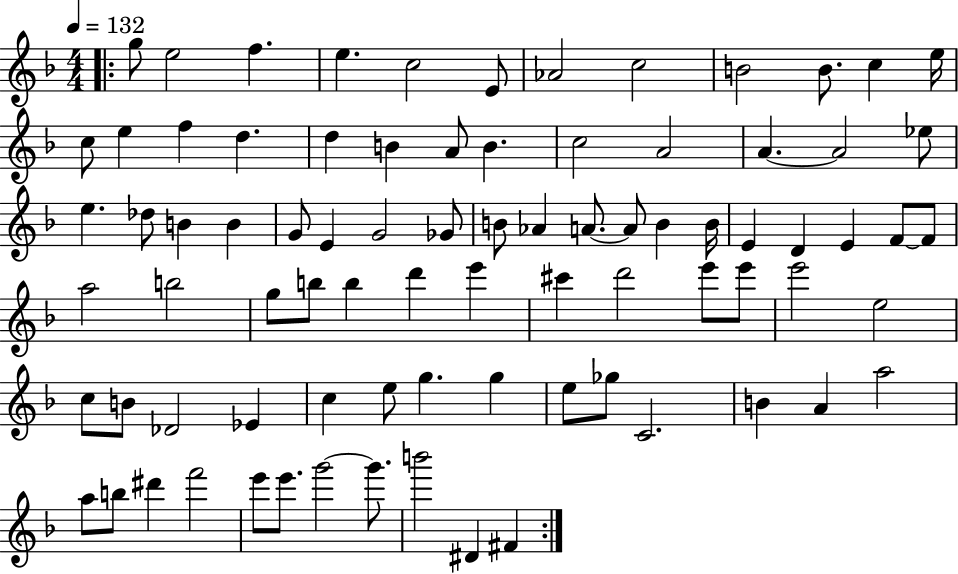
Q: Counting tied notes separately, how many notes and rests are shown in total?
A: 82